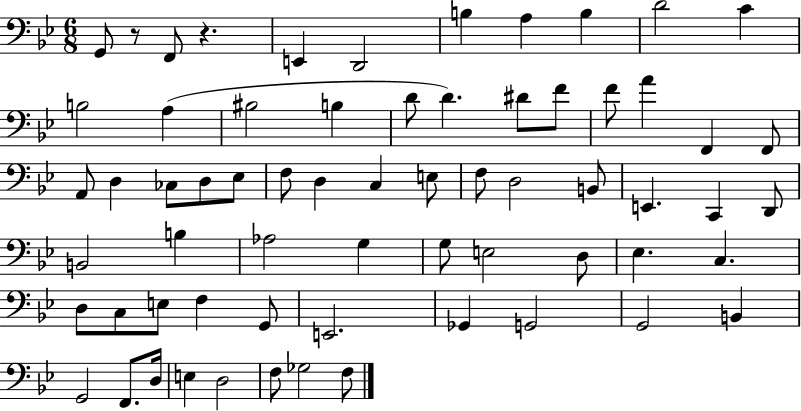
G2/e R/e F2/e R/q. E2/q D2/h B3/q A3/q B3/q D4/h C4/q B3/h A3/q B#3/h B3/q D4/e D4/q. D#4/e F4/e F4/e A4/q F2/q F2/e A2/e D3/q Cb3/e D3/e Eb3/e F3/e D3/q C3/q E3/e F3/e D3/h B2/e E2/q. C2/q D2/e B2/h B3/q Ab3/h G3/q G3/e E3/h D3/e Eb3/q. C3/q. D3/e C3/e E3/e F3/q G2/e E2/h. Gb2/q G2/h G2/h B2/q G2/h F2/e. D3/s E3/q D3/h F3/e Gb3/h F3/e